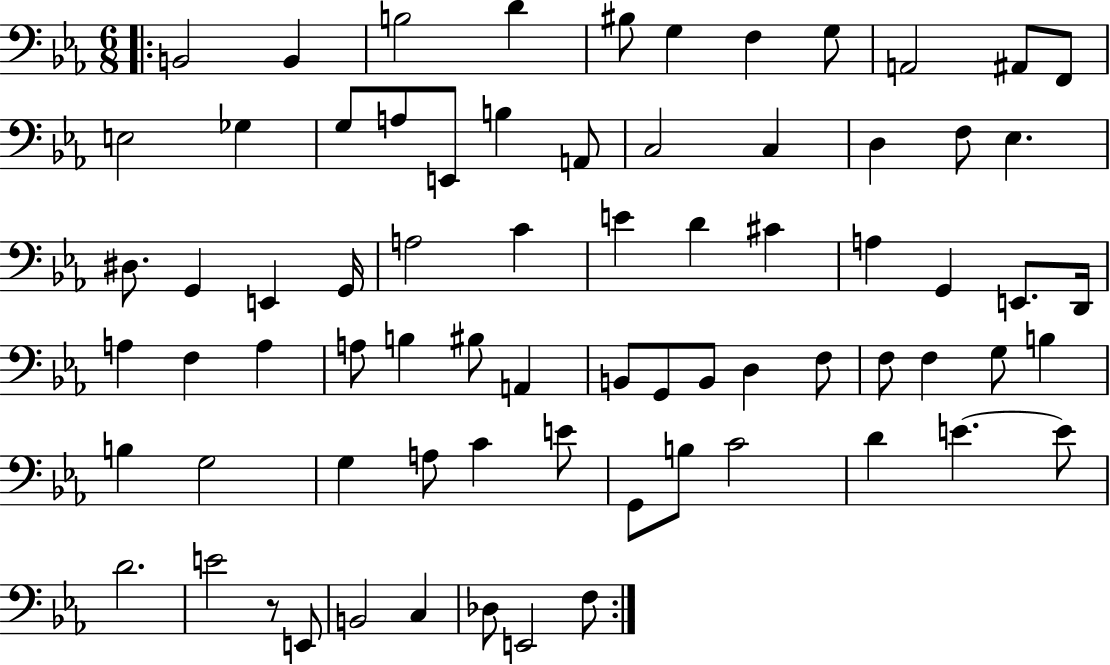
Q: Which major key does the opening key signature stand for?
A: Eb major